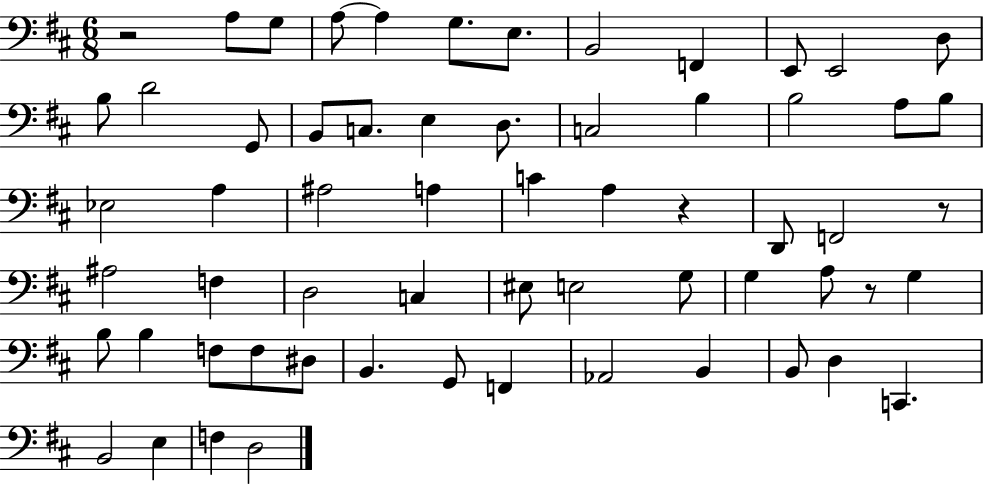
R/h A3/e G3/e A3/e A3/q G3/e. E3/e. B2/h F2/q E2/e E2/h D3/e B3/e D4/h G2/e B2/e C3/e. E3/q D3/e. C3/h B3/q B3/h A3/e B3/e Eb3/h A3/q A#3/h A3/q C4/q A3/q R/q D2/e F2/h R/e A#3/h F3/q D3/h C3/q E#3/e E3/h G3/e G3/q A3/e R/e G3/q B3/e B3/q F3/e F3/e D#3/e B2/q. G2/e F2/q Ab2/h B2/q B2/e D3/q C2/q. B2/h E3/q F3/q D3/h